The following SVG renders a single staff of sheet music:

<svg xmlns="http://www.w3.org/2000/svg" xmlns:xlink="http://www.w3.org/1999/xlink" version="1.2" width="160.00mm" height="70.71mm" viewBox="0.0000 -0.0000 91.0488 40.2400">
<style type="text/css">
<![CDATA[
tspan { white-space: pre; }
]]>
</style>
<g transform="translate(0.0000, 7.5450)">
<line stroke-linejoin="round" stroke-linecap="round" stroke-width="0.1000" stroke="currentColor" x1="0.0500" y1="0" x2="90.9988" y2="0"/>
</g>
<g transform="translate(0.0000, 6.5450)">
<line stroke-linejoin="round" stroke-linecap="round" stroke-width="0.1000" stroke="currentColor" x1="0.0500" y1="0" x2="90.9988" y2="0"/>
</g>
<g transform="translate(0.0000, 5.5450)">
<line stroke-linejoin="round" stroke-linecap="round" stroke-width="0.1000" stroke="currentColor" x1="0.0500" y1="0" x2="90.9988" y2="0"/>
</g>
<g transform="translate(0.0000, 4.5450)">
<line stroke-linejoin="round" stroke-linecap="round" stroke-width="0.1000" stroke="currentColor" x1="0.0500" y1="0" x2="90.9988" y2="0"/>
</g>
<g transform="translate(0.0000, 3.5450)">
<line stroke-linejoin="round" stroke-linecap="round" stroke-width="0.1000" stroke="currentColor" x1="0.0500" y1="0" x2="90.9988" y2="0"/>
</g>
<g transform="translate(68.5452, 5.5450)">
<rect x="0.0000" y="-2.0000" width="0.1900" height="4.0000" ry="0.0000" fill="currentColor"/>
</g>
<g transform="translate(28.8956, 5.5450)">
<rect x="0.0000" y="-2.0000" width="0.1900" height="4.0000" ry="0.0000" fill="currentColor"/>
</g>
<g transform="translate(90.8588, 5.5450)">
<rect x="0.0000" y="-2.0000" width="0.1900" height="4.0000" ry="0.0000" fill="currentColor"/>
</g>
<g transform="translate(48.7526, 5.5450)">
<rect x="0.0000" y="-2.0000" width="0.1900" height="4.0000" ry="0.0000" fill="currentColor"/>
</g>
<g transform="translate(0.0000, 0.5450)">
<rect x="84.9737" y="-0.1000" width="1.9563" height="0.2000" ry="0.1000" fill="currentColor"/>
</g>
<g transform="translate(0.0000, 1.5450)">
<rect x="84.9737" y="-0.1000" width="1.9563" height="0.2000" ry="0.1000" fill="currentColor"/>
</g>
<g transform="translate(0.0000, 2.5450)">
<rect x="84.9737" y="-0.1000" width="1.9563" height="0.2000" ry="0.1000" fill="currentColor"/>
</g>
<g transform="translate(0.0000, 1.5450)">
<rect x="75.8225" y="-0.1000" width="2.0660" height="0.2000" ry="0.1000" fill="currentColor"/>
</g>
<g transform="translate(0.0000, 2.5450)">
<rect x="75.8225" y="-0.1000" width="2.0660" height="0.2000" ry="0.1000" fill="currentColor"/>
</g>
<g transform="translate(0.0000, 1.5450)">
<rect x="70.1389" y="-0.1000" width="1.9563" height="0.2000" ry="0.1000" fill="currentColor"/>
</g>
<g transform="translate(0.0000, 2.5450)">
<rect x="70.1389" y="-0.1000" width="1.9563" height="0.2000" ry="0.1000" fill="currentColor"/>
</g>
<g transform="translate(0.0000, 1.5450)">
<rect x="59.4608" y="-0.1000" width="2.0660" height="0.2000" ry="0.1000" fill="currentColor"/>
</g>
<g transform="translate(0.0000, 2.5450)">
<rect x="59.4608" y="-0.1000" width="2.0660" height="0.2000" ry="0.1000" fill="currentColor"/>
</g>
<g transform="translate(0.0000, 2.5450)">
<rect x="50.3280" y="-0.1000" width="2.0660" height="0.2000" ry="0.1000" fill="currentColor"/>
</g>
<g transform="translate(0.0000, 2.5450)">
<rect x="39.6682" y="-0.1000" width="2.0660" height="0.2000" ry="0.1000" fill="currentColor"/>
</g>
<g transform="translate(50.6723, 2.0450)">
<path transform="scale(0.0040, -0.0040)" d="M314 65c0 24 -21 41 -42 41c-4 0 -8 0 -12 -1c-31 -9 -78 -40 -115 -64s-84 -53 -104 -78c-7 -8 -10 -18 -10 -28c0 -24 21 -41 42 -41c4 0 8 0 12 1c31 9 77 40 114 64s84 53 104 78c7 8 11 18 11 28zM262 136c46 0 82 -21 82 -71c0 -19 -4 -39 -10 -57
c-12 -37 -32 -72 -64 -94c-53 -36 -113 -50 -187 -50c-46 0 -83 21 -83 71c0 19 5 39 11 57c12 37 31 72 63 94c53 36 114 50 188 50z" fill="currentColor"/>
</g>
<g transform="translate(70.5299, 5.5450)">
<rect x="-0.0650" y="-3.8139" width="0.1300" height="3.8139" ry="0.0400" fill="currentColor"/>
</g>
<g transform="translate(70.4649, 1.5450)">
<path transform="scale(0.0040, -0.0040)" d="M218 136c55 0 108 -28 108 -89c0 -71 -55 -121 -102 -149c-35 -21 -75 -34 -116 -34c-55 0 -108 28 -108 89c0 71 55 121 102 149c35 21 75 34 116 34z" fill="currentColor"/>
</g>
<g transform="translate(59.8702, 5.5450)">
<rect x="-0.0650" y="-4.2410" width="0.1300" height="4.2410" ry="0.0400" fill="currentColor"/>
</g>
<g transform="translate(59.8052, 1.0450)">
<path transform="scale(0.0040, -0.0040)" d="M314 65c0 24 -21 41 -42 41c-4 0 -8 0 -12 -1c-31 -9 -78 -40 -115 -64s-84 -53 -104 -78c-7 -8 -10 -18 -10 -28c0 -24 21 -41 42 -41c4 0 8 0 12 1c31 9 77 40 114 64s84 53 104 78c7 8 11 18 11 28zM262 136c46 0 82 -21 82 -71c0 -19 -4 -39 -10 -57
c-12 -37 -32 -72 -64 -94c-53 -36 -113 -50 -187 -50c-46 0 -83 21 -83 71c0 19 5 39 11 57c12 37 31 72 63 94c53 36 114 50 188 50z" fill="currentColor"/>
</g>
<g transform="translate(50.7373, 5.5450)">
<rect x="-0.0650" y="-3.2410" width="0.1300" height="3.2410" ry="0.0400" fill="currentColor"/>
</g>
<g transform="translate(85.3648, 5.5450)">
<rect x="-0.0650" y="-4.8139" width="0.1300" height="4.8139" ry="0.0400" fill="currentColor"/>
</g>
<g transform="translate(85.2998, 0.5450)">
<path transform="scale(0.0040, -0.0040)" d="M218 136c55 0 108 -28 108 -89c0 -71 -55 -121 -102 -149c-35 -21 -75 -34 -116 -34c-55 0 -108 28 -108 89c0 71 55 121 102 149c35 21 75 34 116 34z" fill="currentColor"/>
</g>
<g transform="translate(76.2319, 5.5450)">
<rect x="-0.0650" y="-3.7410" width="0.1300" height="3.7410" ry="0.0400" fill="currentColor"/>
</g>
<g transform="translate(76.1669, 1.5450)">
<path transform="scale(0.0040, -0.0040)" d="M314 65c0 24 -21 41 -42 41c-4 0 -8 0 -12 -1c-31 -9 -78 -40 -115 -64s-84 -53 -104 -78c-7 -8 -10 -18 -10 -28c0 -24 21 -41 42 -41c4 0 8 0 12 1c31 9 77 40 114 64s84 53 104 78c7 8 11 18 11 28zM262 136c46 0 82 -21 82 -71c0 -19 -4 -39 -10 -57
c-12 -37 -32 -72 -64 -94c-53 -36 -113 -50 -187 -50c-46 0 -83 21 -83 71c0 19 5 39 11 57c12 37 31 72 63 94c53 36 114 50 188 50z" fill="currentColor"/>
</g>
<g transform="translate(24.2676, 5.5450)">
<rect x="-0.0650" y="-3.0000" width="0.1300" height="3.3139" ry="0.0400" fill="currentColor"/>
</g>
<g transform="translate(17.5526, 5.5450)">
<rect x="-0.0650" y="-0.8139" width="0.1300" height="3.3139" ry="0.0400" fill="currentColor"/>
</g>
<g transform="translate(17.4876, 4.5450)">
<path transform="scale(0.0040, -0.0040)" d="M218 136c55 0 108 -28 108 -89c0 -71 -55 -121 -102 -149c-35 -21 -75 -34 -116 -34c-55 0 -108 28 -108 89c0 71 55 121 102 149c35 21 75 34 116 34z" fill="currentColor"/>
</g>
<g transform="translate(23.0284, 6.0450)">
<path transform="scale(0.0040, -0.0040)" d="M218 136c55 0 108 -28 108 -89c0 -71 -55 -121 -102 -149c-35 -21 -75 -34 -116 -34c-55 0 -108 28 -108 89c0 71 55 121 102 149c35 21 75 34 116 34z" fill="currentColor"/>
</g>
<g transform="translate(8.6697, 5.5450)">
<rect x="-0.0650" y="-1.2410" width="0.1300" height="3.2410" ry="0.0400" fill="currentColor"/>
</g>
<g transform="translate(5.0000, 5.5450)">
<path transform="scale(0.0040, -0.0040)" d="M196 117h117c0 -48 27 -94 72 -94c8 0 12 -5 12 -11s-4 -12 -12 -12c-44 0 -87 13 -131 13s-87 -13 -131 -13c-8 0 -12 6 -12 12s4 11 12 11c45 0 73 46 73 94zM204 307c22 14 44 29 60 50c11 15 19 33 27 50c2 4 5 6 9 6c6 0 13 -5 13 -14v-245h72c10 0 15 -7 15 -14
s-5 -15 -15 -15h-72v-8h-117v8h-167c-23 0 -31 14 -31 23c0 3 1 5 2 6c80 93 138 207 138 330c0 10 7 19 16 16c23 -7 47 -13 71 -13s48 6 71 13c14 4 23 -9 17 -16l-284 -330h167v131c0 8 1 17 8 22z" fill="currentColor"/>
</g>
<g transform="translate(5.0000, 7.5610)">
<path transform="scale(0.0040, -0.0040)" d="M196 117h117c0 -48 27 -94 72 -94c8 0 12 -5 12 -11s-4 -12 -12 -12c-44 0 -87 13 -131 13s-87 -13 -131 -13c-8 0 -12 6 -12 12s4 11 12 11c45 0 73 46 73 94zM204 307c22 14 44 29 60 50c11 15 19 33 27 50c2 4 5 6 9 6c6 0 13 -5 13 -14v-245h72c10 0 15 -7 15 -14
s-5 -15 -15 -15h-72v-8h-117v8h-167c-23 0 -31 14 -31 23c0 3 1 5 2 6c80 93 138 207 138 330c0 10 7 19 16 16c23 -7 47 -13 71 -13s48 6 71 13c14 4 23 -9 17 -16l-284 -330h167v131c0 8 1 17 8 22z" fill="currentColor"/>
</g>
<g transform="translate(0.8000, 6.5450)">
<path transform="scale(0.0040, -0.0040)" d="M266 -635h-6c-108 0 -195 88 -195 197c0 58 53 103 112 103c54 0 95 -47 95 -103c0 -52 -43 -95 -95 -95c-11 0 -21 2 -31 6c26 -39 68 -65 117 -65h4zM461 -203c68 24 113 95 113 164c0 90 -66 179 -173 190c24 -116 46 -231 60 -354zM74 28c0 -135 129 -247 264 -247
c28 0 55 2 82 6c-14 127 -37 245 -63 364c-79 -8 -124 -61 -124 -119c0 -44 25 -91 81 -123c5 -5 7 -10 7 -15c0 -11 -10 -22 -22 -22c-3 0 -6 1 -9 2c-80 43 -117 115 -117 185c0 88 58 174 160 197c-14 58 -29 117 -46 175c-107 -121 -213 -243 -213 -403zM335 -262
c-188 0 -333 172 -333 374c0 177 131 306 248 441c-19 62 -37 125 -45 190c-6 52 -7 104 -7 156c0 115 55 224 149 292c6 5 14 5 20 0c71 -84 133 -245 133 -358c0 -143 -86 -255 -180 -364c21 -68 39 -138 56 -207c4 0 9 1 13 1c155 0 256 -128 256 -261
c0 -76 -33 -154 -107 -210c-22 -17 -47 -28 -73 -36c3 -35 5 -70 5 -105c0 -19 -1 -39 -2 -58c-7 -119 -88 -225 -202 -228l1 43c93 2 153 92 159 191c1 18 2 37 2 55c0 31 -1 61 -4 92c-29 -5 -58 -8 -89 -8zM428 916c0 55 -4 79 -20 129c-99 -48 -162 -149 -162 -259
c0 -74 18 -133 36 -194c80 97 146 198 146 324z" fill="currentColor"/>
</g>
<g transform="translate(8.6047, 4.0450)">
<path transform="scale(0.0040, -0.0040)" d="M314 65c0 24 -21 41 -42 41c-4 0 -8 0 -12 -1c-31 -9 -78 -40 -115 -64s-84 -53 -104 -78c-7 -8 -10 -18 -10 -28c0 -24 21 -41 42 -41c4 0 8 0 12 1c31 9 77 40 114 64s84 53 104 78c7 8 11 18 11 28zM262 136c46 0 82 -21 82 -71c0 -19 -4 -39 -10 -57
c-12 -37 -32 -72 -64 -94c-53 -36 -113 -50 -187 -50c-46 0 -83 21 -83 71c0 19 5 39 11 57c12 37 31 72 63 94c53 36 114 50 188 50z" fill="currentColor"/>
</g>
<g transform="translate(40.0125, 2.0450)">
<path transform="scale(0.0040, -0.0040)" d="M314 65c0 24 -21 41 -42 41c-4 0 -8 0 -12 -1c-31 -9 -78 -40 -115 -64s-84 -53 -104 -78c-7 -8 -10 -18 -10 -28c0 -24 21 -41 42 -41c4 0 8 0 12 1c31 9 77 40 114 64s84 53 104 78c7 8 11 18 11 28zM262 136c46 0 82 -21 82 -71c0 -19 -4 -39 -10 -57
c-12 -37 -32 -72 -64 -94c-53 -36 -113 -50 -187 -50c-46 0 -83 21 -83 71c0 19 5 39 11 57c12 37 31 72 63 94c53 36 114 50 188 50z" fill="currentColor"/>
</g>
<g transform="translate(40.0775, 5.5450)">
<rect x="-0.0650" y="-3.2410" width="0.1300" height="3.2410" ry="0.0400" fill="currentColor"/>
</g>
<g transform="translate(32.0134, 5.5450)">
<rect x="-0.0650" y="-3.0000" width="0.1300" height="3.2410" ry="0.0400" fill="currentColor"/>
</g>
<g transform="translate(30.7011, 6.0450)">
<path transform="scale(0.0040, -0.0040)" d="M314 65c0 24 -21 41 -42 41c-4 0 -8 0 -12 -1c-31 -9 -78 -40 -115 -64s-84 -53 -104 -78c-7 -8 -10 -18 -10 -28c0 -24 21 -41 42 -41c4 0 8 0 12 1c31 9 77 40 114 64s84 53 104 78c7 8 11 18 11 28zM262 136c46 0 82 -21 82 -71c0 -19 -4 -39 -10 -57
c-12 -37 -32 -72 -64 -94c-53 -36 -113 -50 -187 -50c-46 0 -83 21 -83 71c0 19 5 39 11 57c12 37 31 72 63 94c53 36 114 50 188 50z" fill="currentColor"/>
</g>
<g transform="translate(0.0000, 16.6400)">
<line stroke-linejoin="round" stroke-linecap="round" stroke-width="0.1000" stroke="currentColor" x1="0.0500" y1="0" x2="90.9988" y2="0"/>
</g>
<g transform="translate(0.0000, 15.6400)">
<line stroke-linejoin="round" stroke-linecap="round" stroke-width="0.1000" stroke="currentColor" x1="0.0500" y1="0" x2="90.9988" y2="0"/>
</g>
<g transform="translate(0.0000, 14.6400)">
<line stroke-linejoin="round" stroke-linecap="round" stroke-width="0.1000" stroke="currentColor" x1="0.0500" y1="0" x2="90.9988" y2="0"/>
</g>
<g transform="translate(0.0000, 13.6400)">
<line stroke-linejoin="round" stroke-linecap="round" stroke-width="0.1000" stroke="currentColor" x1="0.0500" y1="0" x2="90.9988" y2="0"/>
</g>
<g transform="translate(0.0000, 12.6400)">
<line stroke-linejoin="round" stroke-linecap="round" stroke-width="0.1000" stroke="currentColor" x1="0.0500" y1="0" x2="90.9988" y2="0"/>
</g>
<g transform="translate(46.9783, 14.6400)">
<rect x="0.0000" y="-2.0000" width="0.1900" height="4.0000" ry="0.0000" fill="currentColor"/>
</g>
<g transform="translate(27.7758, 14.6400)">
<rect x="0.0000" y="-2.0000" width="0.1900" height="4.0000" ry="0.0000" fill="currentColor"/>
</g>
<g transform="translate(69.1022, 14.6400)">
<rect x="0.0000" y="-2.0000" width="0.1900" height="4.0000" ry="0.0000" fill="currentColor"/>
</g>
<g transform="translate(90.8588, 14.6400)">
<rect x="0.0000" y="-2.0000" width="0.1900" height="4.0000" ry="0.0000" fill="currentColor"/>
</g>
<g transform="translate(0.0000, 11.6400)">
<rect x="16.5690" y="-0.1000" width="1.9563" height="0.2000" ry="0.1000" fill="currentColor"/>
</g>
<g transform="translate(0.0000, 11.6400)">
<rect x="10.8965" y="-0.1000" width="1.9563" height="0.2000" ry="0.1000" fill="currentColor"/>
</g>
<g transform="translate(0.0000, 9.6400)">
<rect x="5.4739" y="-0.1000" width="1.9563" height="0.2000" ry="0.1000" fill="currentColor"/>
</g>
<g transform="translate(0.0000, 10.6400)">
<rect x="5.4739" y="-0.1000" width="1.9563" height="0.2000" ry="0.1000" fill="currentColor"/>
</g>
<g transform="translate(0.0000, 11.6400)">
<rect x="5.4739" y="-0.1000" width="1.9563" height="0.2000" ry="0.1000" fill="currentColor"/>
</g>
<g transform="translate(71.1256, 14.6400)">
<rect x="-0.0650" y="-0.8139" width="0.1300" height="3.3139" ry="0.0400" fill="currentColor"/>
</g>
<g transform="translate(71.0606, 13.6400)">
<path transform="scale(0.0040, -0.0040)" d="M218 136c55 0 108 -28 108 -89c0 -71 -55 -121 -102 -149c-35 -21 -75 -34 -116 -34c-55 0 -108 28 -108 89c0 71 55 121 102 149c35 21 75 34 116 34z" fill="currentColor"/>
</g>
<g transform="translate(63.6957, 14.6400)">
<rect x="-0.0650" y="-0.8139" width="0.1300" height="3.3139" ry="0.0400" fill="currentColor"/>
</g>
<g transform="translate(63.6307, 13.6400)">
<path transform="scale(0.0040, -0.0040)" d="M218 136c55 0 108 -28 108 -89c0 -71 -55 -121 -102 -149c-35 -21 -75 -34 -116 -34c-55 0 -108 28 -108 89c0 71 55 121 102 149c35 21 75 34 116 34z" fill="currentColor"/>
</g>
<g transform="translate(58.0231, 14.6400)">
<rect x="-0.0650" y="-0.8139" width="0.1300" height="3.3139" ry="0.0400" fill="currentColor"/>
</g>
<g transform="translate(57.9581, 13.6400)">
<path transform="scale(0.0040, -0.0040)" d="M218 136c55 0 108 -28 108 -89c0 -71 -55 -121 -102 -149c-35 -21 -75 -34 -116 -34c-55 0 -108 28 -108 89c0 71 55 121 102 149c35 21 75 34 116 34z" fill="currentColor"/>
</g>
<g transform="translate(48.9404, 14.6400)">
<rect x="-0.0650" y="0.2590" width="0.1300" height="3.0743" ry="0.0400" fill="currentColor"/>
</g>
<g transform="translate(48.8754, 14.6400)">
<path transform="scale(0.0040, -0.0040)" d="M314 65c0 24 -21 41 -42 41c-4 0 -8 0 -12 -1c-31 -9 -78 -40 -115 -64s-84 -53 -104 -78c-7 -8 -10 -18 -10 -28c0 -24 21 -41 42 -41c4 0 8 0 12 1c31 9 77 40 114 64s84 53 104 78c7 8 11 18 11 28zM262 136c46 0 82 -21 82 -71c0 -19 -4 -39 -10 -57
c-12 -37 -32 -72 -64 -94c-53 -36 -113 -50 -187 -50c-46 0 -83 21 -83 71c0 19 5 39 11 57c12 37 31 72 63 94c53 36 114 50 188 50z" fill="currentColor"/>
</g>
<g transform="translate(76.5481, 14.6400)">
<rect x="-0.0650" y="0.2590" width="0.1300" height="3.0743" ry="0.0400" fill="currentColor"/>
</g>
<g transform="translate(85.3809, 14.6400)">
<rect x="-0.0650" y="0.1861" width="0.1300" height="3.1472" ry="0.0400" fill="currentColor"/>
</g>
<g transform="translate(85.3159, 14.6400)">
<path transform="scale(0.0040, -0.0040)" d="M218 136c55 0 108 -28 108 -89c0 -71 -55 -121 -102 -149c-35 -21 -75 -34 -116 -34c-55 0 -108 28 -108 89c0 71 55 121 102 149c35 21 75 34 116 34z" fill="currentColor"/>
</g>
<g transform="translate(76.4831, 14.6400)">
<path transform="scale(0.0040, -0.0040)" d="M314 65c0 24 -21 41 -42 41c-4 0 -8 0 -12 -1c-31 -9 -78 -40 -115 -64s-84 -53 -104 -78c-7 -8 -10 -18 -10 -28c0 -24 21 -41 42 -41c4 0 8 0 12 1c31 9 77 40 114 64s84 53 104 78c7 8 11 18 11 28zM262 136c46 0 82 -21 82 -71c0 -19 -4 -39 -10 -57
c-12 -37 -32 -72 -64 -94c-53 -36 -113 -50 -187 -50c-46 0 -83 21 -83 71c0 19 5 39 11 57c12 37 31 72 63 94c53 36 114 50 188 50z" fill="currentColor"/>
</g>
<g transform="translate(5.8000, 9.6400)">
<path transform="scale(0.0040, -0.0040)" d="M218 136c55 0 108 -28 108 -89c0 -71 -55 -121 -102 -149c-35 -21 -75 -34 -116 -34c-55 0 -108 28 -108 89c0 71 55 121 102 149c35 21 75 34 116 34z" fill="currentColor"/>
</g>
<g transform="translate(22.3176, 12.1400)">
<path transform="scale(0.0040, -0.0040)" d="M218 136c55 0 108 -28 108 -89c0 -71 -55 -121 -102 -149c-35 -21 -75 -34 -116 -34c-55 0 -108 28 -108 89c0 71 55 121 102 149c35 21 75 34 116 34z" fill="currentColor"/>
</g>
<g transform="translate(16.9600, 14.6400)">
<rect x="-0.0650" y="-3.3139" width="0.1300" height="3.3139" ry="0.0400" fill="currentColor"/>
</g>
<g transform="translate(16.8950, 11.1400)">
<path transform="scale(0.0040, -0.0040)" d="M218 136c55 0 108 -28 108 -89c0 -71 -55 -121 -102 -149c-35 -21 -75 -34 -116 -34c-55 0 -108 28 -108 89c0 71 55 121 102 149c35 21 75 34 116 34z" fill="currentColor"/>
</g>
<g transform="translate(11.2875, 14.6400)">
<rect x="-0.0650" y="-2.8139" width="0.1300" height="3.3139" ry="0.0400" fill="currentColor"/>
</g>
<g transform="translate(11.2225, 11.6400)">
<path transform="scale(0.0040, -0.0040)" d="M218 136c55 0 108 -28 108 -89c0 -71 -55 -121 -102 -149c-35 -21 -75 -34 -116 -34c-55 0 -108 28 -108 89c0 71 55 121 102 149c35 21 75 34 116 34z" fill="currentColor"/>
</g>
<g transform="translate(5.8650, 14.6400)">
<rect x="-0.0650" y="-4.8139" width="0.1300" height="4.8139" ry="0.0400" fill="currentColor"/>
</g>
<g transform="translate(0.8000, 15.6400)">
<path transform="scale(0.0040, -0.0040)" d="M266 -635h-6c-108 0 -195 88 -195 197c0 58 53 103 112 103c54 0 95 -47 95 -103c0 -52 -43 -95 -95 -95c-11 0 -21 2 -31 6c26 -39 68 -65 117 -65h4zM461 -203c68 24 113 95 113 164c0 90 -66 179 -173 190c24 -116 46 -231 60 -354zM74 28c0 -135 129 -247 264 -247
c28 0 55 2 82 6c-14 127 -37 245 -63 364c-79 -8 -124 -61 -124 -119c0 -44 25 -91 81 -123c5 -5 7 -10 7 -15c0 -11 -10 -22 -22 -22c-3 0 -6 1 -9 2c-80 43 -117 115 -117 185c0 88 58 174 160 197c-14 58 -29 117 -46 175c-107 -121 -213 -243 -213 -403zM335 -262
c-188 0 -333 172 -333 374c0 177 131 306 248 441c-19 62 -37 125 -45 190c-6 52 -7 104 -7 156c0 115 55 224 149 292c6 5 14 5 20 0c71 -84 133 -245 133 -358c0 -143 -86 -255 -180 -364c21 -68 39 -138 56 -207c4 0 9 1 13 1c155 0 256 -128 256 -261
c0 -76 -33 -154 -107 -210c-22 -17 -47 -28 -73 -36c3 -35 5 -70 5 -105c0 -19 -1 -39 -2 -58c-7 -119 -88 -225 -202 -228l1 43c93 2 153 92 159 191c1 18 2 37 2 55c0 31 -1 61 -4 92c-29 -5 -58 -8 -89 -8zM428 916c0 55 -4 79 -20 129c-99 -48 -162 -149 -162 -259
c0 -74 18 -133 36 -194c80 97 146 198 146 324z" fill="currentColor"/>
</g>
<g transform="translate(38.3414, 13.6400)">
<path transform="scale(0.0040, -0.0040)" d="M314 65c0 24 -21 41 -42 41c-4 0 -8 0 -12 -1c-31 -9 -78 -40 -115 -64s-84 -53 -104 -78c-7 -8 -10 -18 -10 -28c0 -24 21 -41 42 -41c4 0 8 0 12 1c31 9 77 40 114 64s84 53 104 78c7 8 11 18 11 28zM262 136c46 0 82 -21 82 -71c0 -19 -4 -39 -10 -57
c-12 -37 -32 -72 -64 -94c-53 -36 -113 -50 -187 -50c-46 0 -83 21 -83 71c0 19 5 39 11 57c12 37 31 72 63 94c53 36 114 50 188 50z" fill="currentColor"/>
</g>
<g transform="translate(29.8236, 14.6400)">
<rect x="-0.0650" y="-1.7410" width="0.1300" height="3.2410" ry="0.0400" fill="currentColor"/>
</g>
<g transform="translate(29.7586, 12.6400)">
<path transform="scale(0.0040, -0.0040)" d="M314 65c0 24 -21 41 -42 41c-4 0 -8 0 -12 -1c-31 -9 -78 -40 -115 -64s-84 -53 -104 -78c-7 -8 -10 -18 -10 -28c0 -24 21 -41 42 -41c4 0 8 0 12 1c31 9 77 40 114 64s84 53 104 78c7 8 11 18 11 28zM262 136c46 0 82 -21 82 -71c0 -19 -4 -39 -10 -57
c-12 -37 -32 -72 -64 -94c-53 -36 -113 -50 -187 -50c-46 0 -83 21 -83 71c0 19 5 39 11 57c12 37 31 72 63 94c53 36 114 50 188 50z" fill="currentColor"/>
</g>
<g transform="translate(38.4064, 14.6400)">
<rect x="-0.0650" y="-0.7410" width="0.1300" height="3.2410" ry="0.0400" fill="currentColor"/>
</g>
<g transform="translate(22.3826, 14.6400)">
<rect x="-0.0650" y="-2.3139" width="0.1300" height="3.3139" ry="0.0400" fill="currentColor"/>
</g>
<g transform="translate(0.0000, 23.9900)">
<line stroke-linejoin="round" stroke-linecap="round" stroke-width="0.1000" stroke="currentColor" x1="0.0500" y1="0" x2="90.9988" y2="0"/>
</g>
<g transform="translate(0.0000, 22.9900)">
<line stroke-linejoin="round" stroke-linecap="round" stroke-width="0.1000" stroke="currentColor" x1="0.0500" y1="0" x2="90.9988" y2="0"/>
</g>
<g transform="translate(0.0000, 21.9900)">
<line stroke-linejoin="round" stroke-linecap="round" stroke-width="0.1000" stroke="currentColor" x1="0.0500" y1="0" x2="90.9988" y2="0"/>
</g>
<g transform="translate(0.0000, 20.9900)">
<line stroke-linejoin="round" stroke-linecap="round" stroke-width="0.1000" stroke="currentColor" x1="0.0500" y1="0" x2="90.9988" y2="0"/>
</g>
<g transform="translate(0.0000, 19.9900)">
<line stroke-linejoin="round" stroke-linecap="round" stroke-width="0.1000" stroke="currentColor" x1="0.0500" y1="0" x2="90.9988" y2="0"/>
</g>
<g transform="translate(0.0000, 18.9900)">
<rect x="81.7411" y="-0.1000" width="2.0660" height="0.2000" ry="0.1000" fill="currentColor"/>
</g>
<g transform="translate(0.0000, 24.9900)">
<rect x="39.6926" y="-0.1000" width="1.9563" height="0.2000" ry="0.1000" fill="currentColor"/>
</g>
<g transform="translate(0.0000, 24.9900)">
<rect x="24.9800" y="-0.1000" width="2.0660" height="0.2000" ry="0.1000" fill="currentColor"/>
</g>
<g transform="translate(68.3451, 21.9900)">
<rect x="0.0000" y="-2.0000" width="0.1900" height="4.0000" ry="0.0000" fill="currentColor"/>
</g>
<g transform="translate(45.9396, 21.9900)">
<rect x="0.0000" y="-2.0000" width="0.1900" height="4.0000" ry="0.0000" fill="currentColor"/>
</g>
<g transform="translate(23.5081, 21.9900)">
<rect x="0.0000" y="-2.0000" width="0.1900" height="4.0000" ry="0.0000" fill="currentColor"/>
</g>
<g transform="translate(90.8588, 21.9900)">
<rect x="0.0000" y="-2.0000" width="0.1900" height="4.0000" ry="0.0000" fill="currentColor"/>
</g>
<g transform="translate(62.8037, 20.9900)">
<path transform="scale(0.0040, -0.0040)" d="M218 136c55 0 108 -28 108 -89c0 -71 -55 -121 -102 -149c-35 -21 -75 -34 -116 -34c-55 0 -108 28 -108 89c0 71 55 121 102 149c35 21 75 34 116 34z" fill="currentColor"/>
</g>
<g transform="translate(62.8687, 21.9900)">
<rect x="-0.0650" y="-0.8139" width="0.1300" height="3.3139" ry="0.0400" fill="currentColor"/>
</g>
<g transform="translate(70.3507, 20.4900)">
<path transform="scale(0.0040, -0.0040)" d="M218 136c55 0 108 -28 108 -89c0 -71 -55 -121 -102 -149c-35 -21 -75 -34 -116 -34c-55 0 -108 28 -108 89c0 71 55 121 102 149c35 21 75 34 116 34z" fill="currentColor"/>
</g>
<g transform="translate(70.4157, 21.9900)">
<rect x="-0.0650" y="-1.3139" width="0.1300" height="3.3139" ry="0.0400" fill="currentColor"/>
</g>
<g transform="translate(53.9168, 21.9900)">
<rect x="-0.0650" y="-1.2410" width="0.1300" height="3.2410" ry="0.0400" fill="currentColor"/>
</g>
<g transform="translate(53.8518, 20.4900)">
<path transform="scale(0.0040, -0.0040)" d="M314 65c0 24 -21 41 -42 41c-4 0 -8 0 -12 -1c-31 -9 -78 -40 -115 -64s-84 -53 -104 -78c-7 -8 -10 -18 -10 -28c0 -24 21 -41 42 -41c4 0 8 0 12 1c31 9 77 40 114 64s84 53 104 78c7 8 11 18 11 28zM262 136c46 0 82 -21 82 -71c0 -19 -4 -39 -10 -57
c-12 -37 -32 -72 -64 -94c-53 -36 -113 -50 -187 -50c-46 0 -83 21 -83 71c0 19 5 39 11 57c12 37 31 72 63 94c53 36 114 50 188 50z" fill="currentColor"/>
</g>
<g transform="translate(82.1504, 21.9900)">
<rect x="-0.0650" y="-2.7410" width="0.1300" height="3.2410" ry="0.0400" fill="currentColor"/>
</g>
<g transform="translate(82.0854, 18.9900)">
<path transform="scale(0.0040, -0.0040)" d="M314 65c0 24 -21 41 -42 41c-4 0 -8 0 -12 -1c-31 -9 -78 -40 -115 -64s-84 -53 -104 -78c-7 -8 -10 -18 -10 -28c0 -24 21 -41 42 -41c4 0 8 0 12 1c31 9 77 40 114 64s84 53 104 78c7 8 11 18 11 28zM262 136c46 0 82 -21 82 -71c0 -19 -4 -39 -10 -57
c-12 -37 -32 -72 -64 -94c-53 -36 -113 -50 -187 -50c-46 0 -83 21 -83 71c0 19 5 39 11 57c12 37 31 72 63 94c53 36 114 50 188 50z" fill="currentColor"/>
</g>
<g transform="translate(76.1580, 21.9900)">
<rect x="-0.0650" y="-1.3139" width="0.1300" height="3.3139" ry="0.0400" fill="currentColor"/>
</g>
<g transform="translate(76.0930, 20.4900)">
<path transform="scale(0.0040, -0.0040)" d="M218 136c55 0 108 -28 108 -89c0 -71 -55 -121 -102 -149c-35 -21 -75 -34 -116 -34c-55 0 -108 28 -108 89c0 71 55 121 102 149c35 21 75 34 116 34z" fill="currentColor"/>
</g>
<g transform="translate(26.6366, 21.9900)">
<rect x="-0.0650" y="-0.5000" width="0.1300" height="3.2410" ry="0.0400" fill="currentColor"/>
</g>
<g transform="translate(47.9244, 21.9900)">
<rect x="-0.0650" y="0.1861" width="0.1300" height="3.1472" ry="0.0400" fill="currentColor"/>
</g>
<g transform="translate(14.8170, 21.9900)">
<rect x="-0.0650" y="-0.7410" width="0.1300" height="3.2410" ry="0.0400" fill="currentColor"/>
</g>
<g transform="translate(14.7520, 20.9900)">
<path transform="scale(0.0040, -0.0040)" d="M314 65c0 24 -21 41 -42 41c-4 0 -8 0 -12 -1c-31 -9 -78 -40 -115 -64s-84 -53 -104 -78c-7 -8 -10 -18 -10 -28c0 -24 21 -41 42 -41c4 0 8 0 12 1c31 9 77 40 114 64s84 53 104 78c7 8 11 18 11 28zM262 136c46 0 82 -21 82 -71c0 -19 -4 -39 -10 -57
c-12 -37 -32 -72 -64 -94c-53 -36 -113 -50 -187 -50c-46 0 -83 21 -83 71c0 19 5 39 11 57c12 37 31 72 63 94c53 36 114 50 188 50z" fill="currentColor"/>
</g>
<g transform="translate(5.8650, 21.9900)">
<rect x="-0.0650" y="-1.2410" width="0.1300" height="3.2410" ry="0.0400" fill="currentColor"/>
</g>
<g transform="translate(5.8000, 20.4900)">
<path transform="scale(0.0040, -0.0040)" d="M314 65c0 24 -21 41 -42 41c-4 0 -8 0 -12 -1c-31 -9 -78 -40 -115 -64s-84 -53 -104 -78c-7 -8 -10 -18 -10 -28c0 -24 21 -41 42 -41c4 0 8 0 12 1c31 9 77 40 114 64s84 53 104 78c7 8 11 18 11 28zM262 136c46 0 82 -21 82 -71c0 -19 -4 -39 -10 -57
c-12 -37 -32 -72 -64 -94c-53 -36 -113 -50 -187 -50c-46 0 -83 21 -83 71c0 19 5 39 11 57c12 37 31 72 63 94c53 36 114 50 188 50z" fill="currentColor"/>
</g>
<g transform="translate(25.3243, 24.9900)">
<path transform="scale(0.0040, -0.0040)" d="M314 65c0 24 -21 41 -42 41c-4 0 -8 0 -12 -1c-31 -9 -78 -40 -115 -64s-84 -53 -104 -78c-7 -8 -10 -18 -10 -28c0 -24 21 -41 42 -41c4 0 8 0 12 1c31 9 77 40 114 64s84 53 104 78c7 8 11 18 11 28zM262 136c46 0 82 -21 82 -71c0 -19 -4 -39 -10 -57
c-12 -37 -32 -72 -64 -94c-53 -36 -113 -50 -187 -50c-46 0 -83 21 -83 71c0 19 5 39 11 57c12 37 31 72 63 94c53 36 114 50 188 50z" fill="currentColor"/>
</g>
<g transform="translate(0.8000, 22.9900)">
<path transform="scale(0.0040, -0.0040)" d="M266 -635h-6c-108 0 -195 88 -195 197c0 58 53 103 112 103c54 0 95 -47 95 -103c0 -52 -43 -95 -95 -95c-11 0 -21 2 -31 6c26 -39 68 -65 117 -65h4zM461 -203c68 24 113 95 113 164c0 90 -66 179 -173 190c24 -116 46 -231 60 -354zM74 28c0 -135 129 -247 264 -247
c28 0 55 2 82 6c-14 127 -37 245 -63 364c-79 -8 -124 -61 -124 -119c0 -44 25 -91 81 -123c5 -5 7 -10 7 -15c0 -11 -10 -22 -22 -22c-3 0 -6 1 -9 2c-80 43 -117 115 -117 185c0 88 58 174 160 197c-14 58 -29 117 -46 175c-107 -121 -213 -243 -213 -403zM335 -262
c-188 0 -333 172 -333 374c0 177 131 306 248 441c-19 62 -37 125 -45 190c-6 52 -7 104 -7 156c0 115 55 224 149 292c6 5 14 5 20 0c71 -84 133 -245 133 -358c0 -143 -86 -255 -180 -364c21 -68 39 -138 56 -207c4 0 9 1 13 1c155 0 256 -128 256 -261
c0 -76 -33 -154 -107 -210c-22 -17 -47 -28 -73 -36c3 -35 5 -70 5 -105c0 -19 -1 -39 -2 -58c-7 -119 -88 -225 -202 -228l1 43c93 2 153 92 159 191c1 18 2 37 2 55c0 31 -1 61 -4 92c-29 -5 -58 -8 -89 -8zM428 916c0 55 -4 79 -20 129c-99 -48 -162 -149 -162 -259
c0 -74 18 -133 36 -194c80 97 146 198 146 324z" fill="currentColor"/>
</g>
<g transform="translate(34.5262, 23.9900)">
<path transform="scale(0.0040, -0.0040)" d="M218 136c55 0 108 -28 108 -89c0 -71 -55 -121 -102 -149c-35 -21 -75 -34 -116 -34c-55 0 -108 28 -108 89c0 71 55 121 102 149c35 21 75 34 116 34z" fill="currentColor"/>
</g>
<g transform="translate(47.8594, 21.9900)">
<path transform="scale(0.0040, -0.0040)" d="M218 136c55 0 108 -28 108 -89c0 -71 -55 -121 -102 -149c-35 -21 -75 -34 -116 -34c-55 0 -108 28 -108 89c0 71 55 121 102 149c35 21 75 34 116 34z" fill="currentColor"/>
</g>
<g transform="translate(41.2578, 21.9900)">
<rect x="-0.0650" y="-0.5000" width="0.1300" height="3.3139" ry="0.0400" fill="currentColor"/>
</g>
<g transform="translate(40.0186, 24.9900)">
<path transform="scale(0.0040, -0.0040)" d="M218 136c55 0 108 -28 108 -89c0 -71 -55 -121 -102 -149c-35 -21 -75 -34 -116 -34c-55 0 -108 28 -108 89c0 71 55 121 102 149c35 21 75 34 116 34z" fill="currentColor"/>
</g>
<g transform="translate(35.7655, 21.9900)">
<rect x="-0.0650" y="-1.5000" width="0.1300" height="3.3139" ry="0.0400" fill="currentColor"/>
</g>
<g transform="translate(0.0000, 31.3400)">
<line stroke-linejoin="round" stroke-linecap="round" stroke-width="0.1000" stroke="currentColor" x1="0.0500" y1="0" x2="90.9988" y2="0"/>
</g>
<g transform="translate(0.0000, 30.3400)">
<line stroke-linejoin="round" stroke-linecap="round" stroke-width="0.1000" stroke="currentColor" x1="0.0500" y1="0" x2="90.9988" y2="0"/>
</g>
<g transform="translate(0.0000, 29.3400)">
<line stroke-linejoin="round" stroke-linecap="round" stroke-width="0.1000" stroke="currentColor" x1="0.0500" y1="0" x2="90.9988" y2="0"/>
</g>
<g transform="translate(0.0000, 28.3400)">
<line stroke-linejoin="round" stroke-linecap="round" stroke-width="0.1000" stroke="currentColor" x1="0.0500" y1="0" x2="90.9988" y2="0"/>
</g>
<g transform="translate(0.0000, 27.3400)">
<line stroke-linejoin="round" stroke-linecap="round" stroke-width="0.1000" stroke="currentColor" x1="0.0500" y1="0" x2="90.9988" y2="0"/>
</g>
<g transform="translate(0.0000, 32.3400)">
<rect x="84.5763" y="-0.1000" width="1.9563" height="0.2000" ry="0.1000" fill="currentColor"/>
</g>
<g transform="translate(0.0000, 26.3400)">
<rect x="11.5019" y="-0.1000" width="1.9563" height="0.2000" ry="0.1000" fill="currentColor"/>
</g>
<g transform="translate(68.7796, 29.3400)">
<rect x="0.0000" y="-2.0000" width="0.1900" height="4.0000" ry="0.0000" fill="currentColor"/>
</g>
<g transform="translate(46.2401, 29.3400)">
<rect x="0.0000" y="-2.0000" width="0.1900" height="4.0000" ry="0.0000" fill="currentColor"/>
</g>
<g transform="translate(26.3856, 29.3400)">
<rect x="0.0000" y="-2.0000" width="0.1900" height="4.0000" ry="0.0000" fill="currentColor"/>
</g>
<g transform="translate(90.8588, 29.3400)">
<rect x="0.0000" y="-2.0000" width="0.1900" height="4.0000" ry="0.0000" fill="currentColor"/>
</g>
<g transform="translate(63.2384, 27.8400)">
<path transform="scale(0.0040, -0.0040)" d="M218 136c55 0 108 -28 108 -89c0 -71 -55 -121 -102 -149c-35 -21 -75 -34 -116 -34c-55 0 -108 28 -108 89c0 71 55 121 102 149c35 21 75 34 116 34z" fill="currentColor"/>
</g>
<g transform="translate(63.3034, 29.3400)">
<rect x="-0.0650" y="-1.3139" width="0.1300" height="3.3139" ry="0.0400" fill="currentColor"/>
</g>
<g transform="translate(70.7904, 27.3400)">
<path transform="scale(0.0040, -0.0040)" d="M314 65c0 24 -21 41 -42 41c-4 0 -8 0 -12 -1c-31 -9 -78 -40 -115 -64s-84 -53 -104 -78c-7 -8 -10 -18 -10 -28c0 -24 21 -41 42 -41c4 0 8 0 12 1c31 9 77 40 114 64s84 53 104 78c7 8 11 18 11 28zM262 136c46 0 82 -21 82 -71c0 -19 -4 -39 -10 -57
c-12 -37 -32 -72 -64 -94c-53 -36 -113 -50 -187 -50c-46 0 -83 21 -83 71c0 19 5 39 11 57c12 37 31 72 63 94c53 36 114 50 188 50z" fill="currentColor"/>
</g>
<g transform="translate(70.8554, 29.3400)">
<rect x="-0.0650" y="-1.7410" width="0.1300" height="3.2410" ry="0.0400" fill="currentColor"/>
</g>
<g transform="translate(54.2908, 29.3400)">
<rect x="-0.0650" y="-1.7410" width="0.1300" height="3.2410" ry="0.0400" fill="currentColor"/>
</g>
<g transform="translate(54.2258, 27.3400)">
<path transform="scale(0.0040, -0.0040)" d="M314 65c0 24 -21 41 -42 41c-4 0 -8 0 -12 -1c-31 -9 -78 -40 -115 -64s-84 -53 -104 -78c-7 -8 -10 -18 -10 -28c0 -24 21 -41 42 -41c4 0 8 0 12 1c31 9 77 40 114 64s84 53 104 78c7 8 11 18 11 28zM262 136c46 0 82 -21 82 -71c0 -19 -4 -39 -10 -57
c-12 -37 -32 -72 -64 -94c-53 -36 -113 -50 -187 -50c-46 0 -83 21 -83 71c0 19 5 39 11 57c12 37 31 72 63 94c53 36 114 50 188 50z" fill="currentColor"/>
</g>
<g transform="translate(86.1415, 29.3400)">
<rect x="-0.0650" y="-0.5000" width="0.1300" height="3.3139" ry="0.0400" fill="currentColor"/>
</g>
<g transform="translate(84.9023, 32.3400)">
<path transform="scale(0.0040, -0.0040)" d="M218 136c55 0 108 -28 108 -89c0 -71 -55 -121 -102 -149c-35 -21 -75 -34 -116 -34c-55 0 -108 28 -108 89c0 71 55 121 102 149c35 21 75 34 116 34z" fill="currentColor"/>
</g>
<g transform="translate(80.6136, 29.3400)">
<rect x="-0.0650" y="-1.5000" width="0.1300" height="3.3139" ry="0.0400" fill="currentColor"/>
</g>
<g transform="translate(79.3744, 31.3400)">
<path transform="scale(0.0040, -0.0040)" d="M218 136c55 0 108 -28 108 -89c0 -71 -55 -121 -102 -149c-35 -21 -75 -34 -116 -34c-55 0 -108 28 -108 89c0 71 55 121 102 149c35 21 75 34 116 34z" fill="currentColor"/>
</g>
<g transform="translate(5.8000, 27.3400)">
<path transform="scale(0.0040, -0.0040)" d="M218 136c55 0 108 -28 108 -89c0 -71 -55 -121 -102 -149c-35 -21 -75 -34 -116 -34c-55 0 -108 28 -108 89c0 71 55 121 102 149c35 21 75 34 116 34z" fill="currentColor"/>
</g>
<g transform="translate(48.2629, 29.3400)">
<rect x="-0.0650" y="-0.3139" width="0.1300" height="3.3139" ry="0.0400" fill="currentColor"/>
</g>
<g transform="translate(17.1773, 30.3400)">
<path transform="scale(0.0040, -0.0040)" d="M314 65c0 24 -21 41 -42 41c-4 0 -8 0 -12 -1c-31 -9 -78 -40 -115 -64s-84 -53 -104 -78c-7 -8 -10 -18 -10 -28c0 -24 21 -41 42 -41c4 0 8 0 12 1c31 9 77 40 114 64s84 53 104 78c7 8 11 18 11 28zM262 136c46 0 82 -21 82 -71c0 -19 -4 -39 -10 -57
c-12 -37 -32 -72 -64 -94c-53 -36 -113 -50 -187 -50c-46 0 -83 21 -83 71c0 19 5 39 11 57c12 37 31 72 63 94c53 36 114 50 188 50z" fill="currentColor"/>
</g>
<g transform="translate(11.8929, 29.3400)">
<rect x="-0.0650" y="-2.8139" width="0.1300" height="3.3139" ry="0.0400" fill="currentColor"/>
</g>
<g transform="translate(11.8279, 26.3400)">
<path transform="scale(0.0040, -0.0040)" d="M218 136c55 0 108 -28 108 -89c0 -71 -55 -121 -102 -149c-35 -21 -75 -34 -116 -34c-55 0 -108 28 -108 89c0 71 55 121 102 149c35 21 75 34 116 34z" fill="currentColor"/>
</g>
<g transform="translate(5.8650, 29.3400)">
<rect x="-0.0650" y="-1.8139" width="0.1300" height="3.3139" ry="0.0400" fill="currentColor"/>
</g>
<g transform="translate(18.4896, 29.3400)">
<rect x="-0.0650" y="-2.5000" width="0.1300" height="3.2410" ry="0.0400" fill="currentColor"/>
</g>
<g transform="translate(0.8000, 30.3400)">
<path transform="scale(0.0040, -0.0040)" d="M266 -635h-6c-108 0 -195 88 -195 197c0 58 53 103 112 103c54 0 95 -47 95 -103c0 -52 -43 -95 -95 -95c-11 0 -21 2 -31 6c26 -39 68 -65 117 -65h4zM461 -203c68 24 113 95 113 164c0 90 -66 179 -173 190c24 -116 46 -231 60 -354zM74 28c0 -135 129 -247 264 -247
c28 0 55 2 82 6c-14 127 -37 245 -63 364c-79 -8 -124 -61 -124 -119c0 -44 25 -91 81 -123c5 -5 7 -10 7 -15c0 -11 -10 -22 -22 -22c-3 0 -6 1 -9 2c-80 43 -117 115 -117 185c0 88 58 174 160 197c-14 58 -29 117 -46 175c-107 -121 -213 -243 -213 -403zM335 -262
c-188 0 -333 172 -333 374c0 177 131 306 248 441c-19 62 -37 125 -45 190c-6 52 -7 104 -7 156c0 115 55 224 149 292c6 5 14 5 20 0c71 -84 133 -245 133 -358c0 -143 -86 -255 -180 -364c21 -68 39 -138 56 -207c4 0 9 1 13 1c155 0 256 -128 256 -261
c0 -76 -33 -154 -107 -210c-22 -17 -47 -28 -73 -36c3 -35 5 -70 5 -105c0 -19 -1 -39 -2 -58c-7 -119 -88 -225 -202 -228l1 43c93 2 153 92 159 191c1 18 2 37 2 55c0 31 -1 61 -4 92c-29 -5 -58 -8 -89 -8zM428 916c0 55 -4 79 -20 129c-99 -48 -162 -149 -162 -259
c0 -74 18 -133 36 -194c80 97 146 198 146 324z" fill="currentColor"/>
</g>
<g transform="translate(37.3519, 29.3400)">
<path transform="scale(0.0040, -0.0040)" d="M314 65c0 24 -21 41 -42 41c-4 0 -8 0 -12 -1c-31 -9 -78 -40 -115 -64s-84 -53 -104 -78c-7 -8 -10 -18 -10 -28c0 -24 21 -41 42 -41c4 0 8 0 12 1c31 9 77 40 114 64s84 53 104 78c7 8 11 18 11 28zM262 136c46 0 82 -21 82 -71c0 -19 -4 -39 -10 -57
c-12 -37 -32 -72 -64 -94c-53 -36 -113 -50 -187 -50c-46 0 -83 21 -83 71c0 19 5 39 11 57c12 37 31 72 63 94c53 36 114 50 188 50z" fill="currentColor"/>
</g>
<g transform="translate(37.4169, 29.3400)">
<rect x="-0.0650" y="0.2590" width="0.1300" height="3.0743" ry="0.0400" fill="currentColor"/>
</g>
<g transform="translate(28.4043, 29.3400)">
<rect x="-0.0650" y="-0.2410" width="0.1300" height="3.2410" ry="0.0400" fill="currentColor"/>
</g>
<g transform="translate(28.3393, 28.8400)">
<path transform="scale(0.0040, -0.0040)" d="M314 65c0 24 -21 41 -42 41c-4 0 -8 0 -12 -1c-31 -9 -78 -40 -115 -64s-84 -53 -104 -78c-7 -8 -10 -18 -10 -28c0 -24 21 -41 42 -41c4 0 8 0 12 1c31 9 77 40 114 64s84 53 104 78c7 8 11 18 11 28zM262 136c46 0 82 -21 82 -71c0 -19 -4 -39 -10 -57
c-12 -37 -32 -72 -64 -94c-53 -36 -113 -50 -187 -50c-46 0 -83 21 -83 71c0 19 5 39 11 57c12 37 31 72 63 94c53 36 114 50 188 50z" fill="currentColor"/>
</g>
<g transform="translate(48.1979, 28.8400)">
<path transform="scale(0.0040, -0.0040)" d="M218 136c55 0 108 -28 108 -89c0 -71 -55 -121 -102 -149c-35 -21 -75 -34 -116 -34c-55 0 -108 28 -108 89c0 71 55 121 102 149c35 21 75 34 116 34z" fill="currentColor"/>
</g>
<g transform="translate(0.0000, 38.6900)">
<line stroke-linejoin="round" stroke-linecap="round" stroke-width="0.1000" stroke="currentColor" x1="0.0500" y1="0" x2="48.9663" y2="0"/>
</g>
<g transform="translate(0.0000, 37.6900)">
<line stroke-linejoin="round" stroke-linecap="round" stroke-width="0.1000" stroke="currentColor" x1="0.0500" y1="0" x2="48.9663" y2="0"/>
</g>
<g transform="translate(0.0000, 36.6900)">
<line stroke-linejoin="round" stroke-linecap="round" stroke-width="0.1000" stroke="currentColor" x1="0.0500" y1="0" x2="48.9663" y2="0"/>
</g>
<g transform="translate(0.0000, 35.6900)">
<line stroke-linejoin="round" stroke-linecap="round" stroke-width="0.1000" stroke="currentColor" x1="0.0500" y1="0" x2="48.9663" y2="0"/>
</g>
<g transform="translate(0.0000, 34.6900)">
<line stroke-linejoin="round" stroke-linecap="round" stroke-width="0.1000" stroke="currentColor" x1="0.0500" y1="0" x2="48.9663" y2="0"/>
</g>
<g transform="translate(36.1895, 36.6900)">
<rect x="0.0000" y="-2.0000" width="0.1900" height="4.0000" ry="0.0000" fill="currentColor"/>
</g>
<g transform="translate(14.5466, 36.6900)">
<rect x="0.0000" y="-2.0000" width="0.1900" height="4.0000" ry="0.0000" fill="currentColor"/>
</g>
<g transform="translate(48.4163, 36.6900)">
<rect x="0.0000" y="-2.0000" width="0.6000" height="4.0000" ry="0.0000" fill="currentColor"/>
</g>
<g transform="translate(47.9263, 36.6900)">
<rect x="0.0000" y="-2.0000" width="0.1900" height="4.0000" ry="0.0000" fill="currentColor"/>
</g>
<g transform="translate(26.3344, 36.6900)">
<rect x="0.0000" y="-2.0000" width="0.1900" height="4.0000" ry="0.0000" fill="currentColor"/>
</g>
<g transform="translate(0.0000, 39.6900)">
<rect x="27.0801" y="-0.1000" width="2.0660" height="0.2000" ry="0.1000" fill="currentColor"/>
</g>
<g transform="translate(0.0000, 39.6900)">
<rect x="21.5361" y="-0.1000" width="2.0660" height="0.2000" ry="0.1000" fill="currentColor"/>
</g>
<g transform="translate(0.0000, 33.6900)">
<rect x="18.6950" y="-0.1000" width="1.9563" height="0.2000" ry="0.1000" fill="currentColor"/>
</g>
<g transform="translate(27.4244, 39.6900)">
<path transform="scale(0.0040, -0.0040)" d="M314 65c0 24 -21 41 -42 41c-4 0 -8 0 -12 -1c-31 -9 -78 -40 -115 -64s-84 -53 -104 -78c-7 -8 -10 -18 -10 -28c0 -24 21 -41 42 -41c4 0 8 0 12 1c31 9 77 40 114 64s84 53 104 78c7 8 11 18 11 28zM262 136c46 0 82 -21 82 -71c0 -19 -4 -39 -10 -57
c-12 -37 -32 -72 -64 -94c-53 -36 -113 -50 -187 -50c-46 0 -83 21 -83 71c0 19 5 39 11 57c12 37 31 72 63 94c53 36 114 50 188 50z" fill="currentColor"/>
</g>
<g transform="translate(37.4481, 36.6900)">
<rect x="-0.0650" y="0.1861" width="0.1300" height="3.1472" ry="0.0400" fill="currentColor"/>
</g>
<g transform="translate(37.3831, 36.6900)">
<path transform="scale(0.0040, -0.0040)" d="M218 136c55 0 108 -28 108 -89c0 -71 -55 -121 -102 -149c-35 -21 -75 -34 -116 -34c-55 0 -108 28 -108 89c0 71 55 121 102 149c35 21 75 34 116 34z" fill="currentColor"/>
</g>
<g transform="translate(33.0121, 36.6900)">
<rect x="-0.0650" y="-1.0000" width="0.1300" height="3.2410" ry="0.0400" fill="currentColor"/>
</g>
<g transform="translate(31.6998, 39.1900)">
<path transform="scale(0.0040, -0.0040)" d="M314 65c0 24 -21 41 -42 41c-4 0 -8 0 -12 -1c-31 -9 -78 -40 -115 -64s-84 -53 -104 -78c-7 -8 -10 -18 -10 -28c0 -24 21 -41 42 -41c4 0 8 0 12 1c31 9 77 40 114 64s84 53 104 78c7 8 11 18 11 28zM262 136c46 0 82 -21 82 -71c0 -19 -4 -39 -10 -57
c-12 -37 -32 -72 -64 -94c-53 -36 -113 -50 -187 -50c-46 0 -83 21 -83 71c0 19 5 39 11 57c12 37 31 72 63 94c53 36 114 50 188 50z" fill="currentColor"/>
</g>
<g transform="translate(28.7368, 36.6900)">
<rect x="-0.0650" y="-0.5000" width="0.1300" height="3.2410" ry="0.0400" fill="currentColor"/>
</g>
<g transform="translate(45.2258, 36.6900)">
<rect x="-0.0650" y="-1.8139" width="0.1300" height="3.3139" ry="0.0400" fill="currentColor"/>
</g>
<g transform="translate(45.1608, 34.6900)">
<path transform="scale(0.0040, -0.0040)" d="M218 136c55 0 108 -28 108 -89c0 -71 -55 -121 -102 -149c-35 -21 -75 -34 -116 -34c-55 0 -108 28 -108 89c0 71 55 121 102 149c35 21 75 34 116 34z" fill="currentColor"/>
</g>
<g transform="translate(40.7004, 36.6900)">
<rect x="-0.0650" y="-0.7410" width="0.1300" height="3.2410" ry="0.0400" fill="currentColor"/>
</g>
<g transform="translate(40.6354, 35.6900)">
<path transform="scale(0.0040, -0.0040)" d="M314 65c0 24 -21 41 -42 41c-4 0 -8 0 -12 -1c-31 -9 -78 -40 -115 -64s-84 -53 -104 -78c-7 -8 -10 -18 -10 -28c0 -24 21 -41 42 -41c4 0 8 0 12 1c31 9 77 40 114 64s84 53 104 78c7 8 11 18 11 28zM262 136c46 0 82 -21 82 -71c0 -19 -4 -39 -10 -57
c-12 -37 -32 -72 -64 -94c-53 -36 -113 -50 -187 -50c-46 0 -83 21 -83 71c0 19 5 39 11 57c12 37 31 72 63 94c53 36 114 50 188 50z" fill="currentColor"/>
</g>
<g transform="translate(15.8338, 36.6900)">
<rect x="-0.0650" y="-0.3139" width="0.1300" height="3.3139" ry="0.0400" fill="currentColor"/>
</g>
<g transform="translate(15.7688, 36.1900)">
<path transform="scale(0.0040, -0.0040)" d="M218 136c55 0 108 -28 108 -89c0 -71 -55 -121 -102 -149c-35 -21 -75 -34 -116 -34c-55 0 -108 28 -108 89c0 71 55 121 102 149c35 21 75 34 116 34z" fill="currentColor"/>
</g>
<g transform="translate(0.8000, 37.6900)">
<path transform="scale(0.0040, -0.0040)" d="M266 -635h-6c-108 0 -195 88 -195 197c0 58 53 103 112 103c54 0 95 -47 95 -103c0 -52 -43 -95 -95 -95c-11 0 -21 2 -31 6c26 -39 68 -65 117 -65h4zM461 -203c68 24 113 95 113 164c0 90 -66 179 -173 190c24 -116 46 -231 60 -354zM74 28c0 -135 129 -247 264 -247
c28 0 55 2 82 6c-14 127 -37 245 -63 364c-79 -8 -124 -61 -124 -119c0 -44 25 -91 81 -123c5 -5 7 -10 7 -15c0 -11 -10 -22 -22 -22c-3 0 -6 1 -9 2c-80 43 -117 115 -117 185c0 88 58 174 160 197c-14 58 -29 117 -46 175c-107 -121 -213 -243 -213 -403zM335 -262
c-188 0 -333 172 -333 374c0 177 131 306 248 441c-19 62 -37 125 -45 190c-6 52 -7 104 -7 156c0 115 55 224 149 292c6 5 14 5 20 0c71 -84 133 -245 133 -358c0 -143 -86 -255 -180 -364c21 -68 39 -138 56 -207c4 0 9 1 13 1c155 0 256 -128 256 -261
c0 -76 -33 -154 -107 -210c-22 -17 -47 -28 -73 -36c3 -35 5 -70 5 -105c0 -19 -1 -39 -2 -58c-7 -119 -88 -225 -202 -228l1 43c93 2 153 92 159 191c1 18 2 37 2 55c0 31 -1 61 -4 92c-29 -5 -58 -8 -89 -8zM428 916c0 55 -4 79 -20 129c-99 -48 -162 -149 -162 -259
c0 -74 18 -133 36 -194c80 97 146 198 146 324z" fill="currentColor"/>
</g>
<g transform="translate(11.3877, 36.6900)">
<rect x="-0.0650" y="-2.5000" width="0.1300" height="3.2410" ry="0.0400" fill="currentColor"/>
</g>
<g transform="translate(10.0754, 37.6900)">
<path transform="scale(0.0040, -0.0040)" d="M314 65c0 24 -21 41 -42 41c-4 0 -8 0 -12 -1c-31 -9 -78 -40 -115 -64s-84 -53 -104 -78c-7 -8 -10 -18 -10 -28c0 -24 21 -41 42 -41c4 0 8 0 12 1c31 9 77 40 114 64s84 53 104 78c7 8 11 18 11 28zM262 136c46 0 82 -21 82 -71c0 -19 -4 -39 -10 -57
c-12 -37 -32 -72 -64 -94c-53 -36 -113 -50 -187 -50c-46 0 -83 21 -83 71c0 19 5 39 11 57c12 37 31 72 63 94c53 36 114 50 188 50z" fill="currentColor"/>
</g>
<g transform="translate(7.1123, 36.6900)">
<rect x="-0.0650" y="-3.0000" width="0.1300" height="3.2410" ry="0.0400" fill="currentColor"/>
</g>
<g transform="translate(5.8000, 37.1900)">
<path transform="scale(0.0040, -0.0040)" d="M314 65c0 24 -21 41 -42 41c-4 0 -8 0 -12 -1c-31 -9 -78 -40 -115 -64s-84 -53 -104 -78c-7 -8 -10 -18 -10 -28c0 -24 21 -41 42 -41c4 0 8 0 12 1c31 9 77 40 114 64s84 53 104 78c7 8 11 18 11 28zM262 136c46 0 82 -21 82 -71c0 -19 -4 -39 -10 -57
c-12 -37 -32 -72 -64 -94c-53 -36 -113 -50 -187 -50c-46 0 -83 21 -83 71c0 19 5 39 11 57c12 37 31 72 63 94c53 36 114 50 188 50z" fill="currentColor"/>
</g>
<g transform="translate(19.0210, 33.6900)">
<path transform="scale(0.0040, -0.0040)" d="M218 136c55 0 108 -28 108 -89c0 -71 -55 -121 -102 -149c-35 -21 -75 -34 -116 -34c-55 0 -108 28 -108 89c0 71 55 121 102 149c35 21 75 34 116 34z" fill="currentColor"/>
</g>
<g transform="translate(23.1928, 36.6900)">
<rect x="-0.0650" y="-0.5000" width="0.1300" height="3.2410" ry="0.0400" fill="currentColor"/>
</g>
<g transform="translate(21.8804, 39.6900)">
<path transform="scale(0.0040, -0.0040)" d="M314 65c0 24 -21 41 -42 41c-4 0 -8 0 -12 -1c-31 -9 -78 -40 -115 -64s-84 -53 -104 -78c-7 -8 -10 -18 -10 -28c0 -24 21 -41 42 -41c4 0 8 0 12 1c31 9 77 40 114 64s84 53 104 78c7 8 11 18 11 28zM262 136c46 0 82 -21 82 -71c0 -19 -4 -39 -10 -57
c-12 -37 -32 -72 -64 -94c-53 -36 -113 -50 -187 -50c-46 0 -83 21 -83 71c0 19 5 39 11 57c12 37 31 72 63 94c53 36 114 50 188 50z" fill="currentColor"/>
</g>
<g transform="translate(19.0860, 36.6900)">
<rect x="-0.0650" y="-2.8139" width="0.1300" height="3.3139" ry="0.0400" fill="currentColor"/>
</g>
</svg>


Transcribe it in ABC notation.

X:1
T:
M:4/4
L:1/8
K:C
e4 d2 A2 | A4 b4 | b4 d'4 | c'2 c'4 e'2 |
e'2 a2 b2 g2 | f4 d4 | B4 d2 d2 | d2 B4 B2 |
e4 d4 | C4 E2 C2 | B2 e4 d2 | e2 e2 a4 |
f2 a2 G4 | c4 B4 | c2 f4 e2 | f4 E2 C2 |
A4 G4 | c2 a2 C4 | C4 D4 | B2 d4 f2 |]